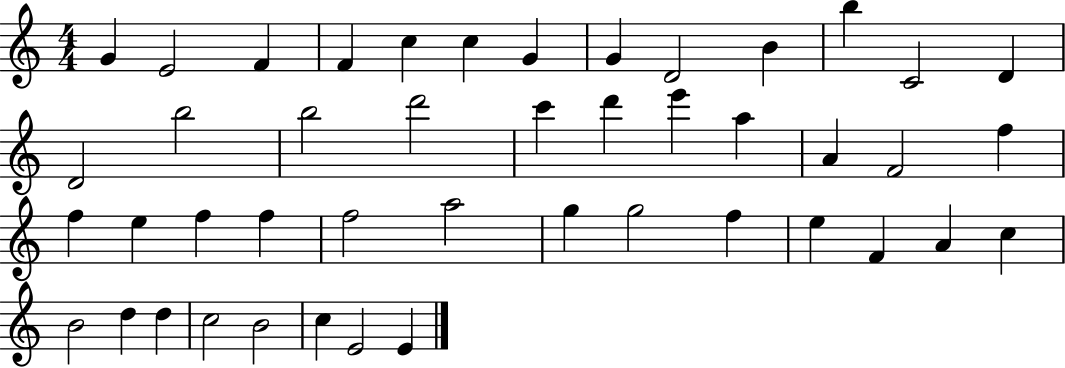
G4/q E4/h F4/q F4/q C5/q C5/q G4/q G4/q D4/h B4/q B5/q C4/h D4/q D4/h B5/h B5/h D6/h C6/q D6/q E6/q A5/q A4/q F4/h F5/q F5/q E5/q F5/q F5/q F5/h A5/h G5/q G5/h F5/q E5/q F4/q A4/q C5/q B4/h D5/q D5/q C5/h B4/h C5/q E4/h E4/q